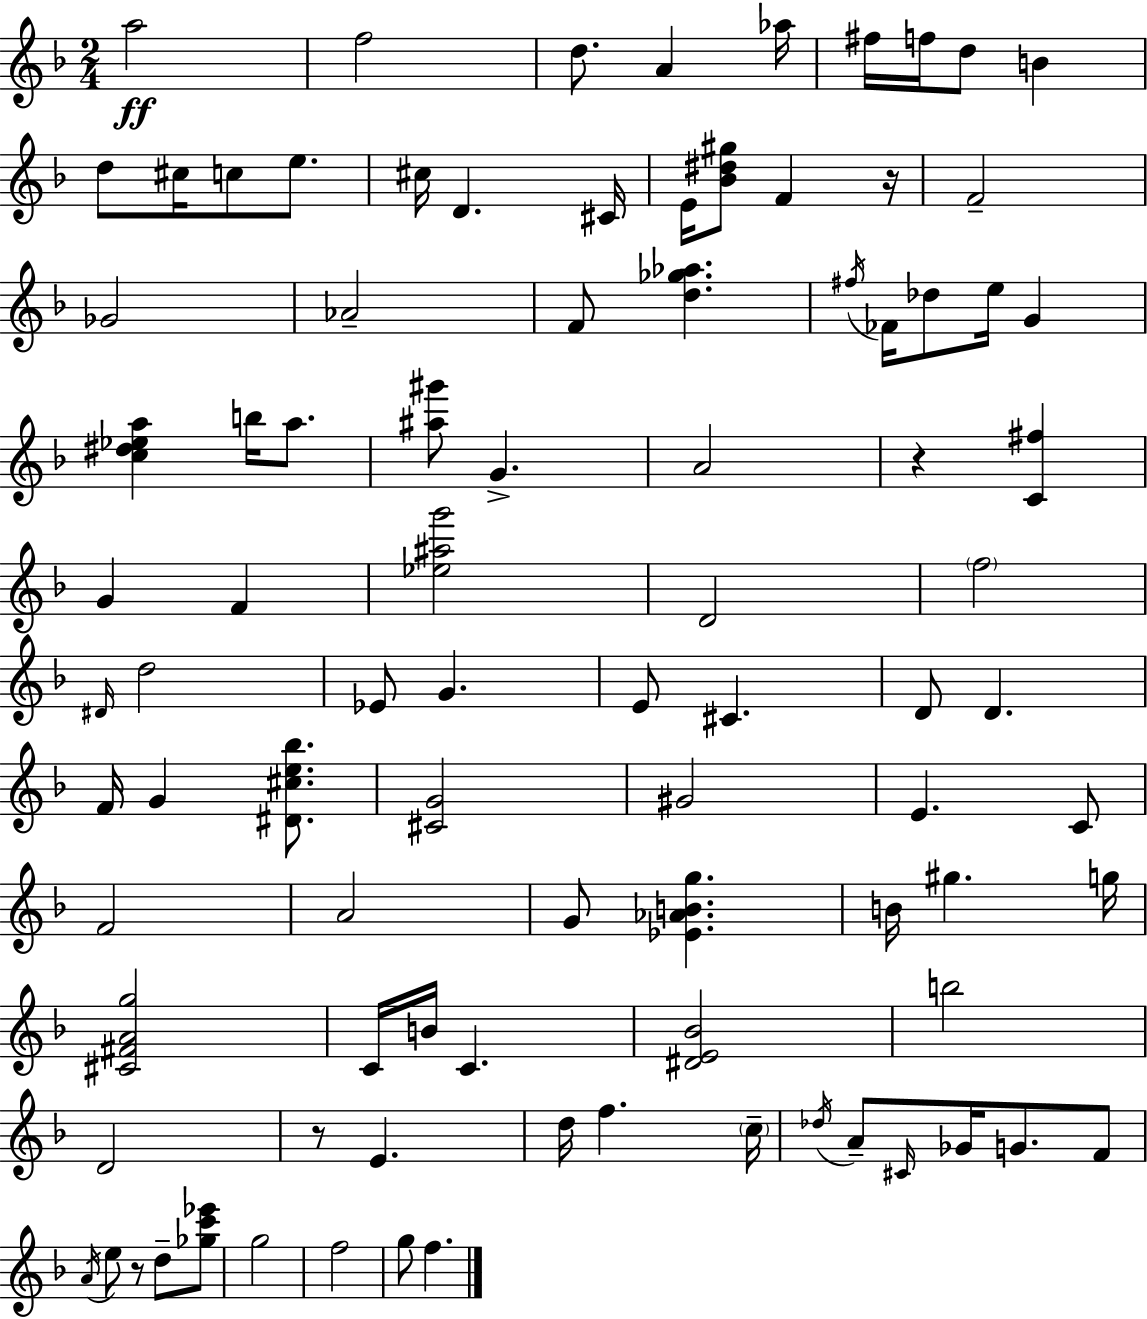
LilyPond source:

{
  \clef treble
  \numericTimeSignature
  \time 2/4
  \key d \minor
  a''2\ff | f''2 | d''8. a'4 aes''16 | fis''16 f''16 d''8 b'4 | \break d''8 cis''16 c''8 e''8. | cis''16 d'4. cis'16 | e'16 <bes' dis'' gis''>8 f'4 r16 | f'2-- | \break ges'2 | aes'2-- | f'8 <d'' ges'' aes''>4. | \acciaccatura { fis''16 } fes'16 des''8 e''16 g'4 | \break <c'' dis'' ees'' a''>4 b''16 a''8. | <ais'' gis'''>8 g'4.-> | a'2 | r4 <c' fis''>4 | \break g'4 f'4 | <ees'' ais'' g'''>2 | d'2 | \parenthesize f''2 | \break \grace { dis'16 } d''2 | ees'8 g'4. | e'8 cis'4. | d'8 d'4. | \break f'16 g'4 <dis' cis'' e'' bes''>8. | <cis' g'>2 | gis'2 | e'4. c'8 | \break f'2 | a'2 | g'8 <ees' aes' b' g''>4. | b'16 gis''4. g''16 | \break <cis' fis' a' g''>2 | c'16 b'16 c'4. | <dis' e' bes'>2 | b''2 | \break d'2 | r8 e'4. | d''16 f''4. \parenthesize c''16-- | \acciaccatura { des''16 } a'8-- \grace { cis'16 } ges'16 g'8. f'8 | \break \acciaccatura { a'16 } e''8 r8 d''8-- <ges'' c''' ees'''>8 | g''2 | f''2 | g''8 f''4. | \break \bar "|."
}